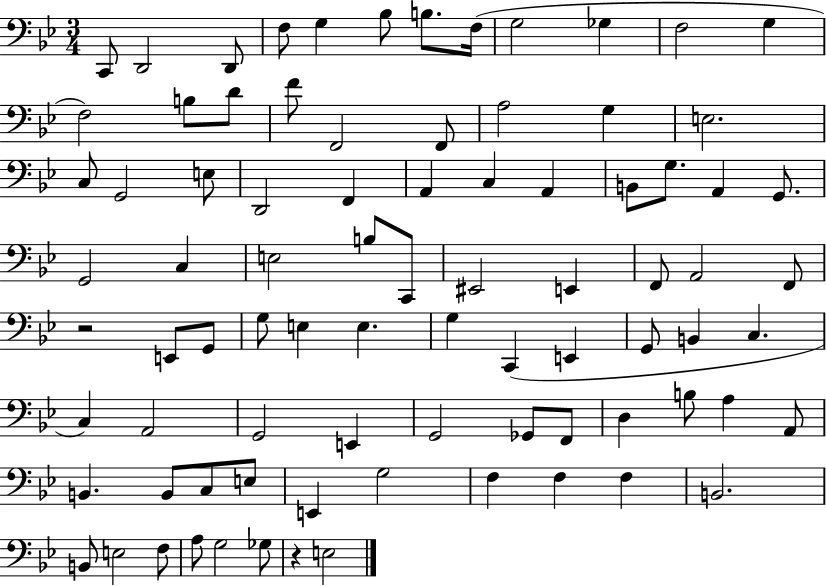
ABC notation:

X:1
T:
M:3/4
L:1/8
K:Bb clef=bass
C,, D,,4 D,, | F, G,2 B, =B,3/2 (F,/2 | G,4 _G,2 | F,4 G,2 |
F,4) =B, D | F F,,4 F,, | A,4 G,2 | =E,6 |
C, G,,4 =E, | D,,4 F,,2 | A,,2 C,2 A,,2 | =B,, G,3/2 A,,2 G,,3/2 |
G,,4 C,2 | =E,4 =B, C,, | ^E,,4 =E,,2 | F,, A,,4 F,, |
z4 =E,, G,, | G, =E,2 =E,3 | G,2 (C,,2 =E,,2 | G,, =B,,2 C,3 |
C,2) A,,4 | G,,4 =E,,2 | G,,4 _G,, F,, | D,2 =B, A,2 A,, |
=B,,3 =B,, C, =E, | =E,,2 G,4 | F,2 F,2 F,2 | =B,,6 |
=B,, =E,4 F, | A, G,4 _G, | z2 =E,4 |]